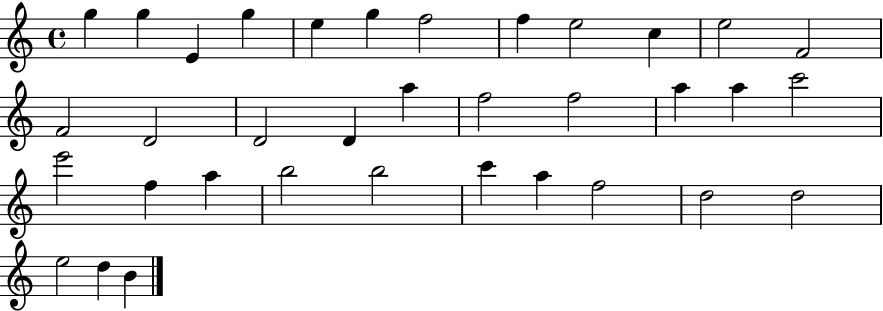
G5/q G5/q E4/q G5/q E5/q G5/q F5/h F5/q E5/h C5/q E5/h F4/h F4/h D4/h D4/h D4/q A5/q F5/h F5/h A5/q A5/q C6/h E6/h F5/q A5/q B5/h B5/h C6/q A5/q F5/h D5/h D5/h E5/h D5/q B4/q